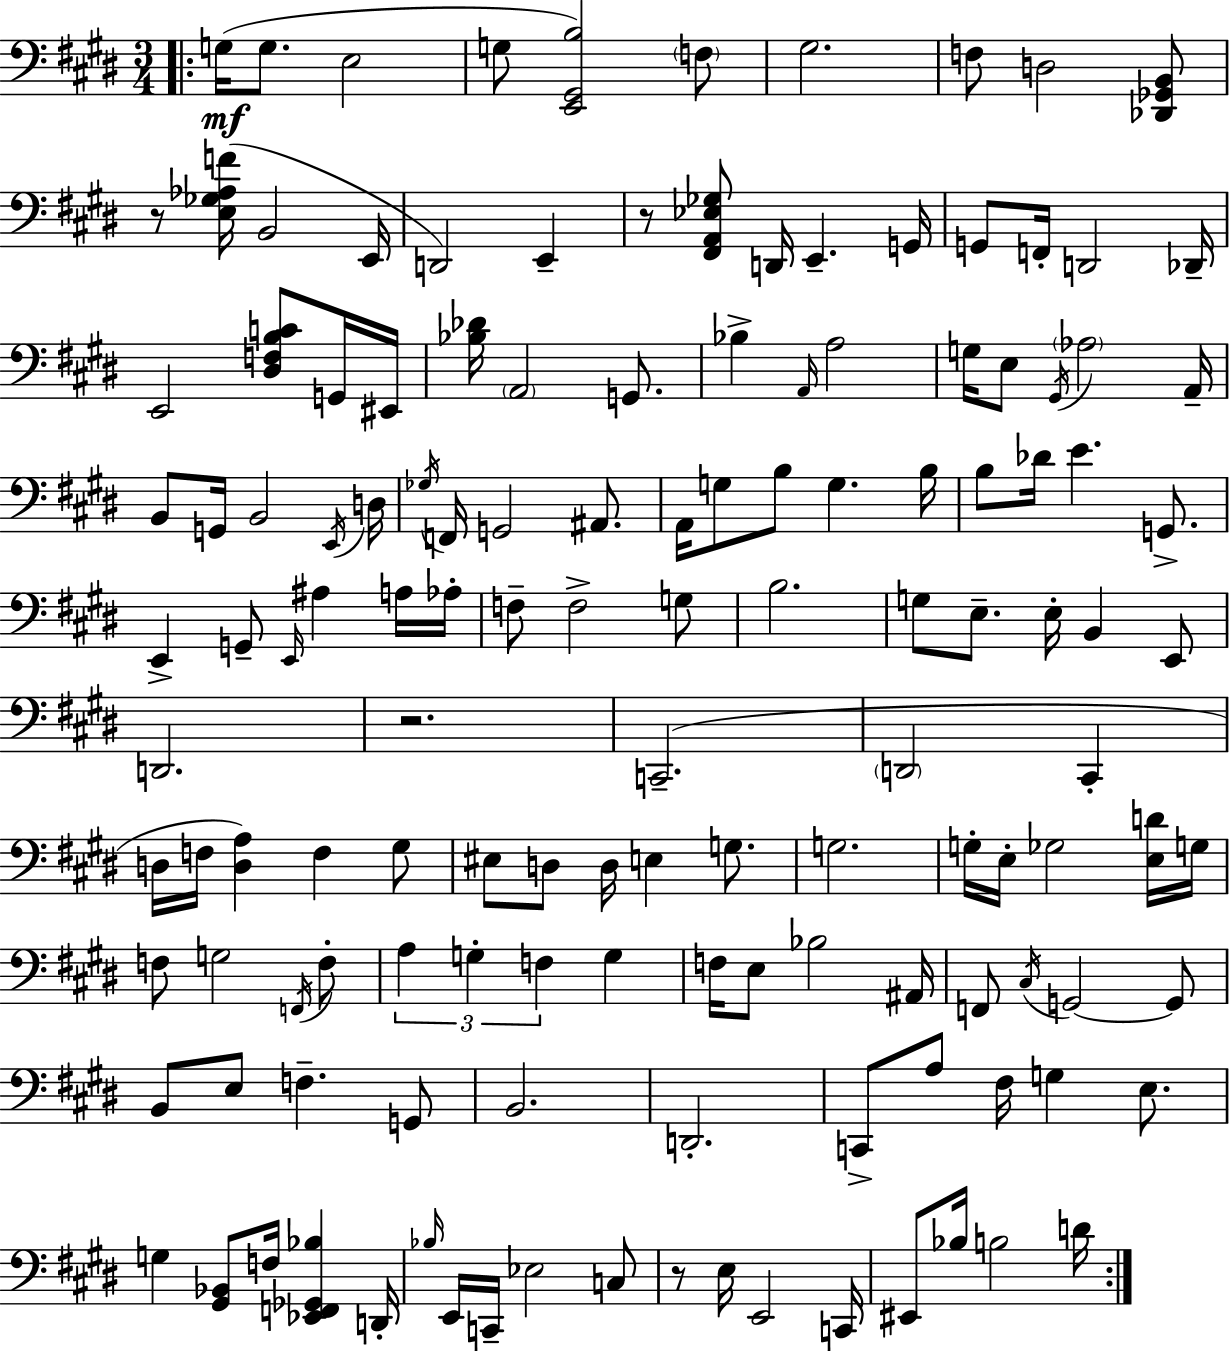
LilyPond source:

{
  \clef bass
  \numericTimeSignature
  \time 3/4
  \key e \major
  \repeat volta 2 { \bar ".|:" g16(\mf g8. e2 | g8 <e, gis, b>2) \parenthesize f8 | gis2. | f8 d2 <des, ges, b,>8 | \break r8 <e ges aes f'>16( b,2 e,16 | d,2) e,4-- | r8 <fis, a, ees ges>8 d,16 e,4.-- g,16 | g,8 f,16-. d,2 des,16-- | \break e,2 <dis f b c'>8 g,16 eis,16 | <bes des'>16 \parenthesize a,2 g,8. | bes4-> \grace { a,16 } a2 | g16 e8 \acciaccatura { gis,16 } \parenthesize aes2 a,16-- | \break b,8 g,16 b,2 \acciaccatura { e,16 } d16 | \acciaccatura { ges16 } f,16 g,2 ais,8. | a,16 g8 b8 g4. b16 | b8 des'16 e'4. g,8.-> | \break e,4-> g,8-- \grace { e,16 } ais4 a16 aes16-. | f8-- f2-> g8 | b2. | g8 e8.-- e16-. b,4 e,8 | \break d,2. | r2. | c,2.--( | \parenthesize d,2 cis,4-. | \break d16 f16 <d a>4) f4 gis8 | eis8 d8 d16 e4 g8. | g2. | g16-. e16-. ges2 <e d'>16 g16 | \break f8 g2 \acciaccatura { f,16 } f8-. | \tuplet 3/2 { a4 g4-. f4 } g4 | f16 e8 bes2 ais,16 | f,8 \acciaccatura { cis16 } g,2~ g,8 | \break b,8 e8 f4.-- g,8 | b,2. | d,2.-. | c,8-> a8 fis16 g4 e8. | \break g4 <gis, bes,>8 f16 <ees, f, ges, bes>4 d,16-. | \grace { bes16 } e,16 c,16-- ees2 c8 | r8 e16 e,2 c,16 | eis,8 bes16 b2 d'16 | \break }
}